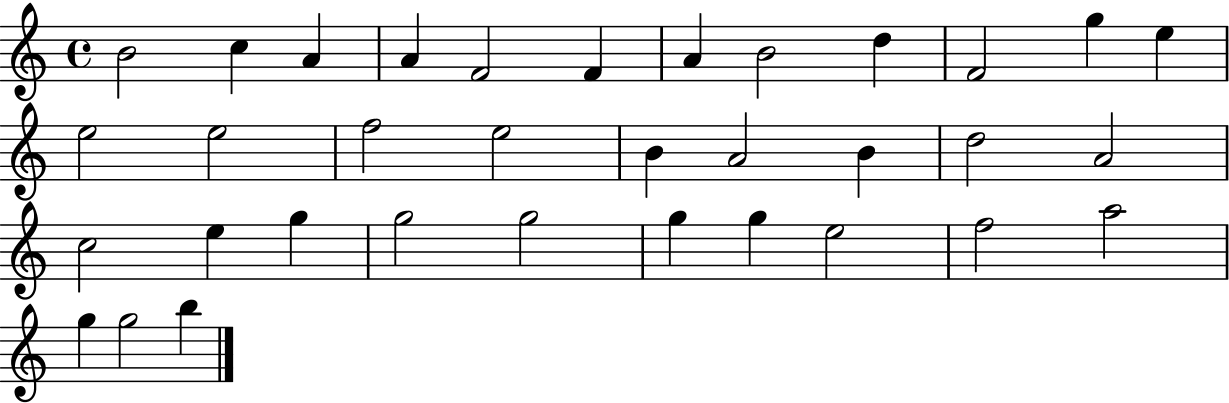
X:1
T:
M:C
L:1/8
K:C
B4 c2 A2 | A2 F4 F2 | A2 B4 d2 | F4 g2 e2 |
e4 e4 | f4 e4 | B2 A4 B2 | d4 A4 |
c4 e2 g2 | g4 g4 | g2 g2 e4 | f4 a4 |
g2 g4 b2 |]